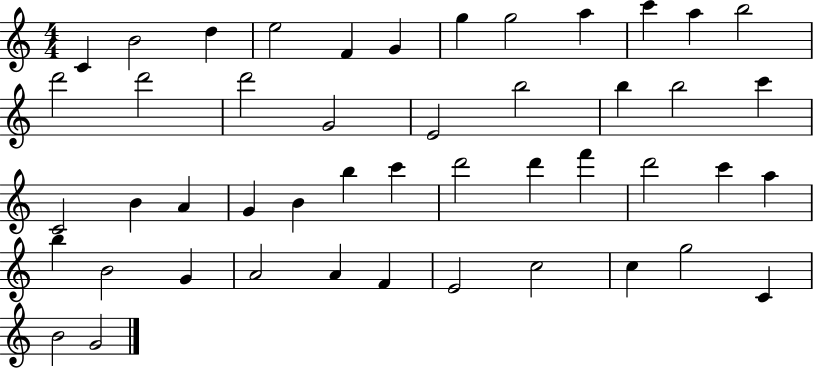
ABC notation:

X:1
T:
M:4/4
L:1/8
K:C
C2 B4 d2 | e4 F2 G2 | g2 g4 a2 | c'2 a2 b4 |
d'4 d'4 | d'4 G4 | E4 b4 | b2 b4 c'2 |
C4 B2 A2 | G2 B2 b2 c'2 | d'4 d'2 f'2 | d'4 c'2 a2 |
b2 B4 G2 | A4 A2 F2 | E4 c4 | c2 g4 C2 |
B4 G4 |]